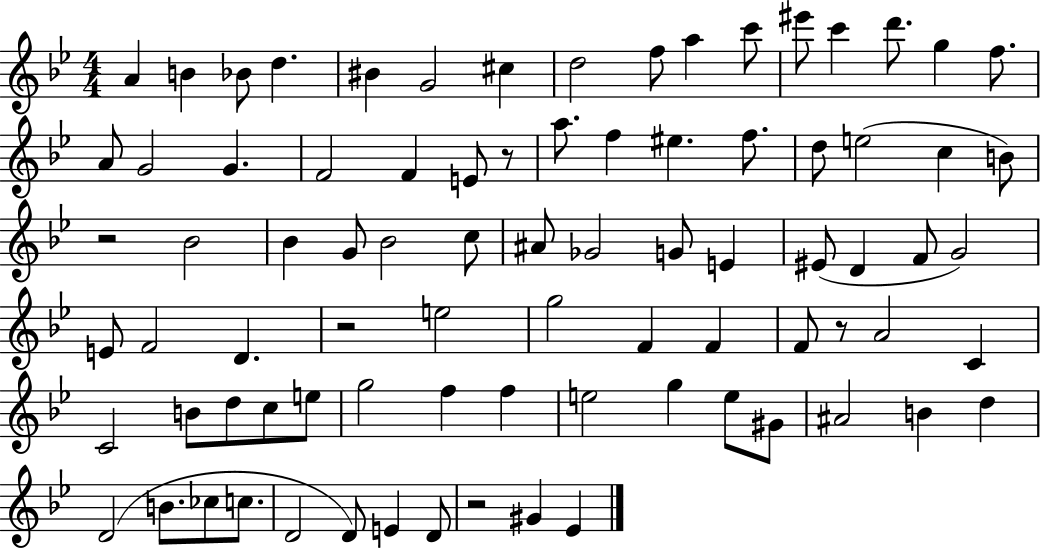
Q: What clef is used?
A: treble